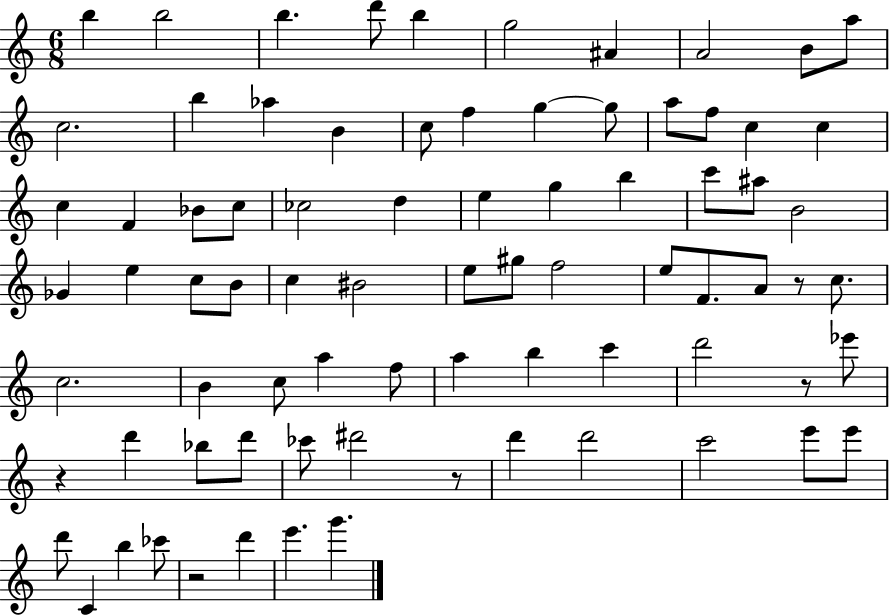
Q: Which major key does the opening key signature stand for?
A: C major